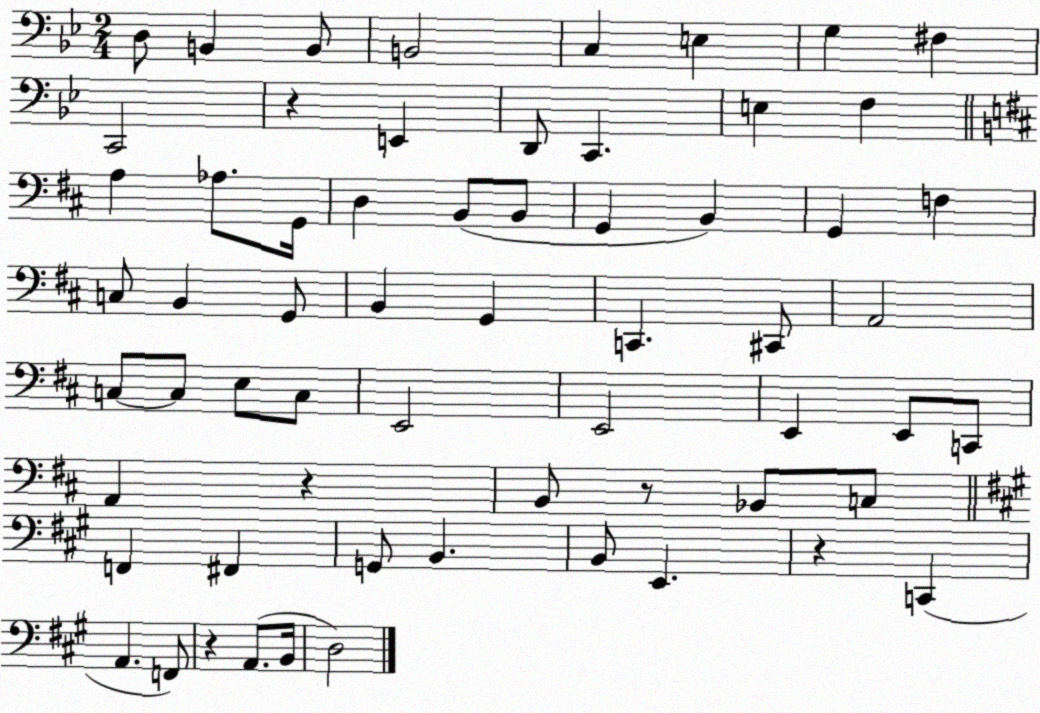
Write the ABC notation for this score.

X:1
T:
M:2/4
L:1/8
K:Bb clef=bass
D, =B,,2 =B,, | =B,,4 | C,2 =E,2 | G,2 ^F,2 |
C,,4 | z2 =E,,2 | D,, C,,3 | =E,2 F,2 ||
K:D clef=bass
A,2 _A,3/2 G,,/2 | D,2 (B,, B,, | G,,2 B,,2) | G,,2 =F,2 |
=C, B,,2 G,, | B,,2 G,,2 | =C,,3 ^C,, | A,,4 |
=C,- =C, E, =C, | E,,4 | E,,4 | E,,2 E,, =C,, |
A,,2 z2 | B,, z _B,, =C, ||
K:A clef=bass
=F,,2 ^F,,2 | =G,, B,,3 | B,, E,,3 | z2 (=C,,2 |
A,,3 =F,,) | z2 (A,,3/2 B,,/2 | D,4) |]